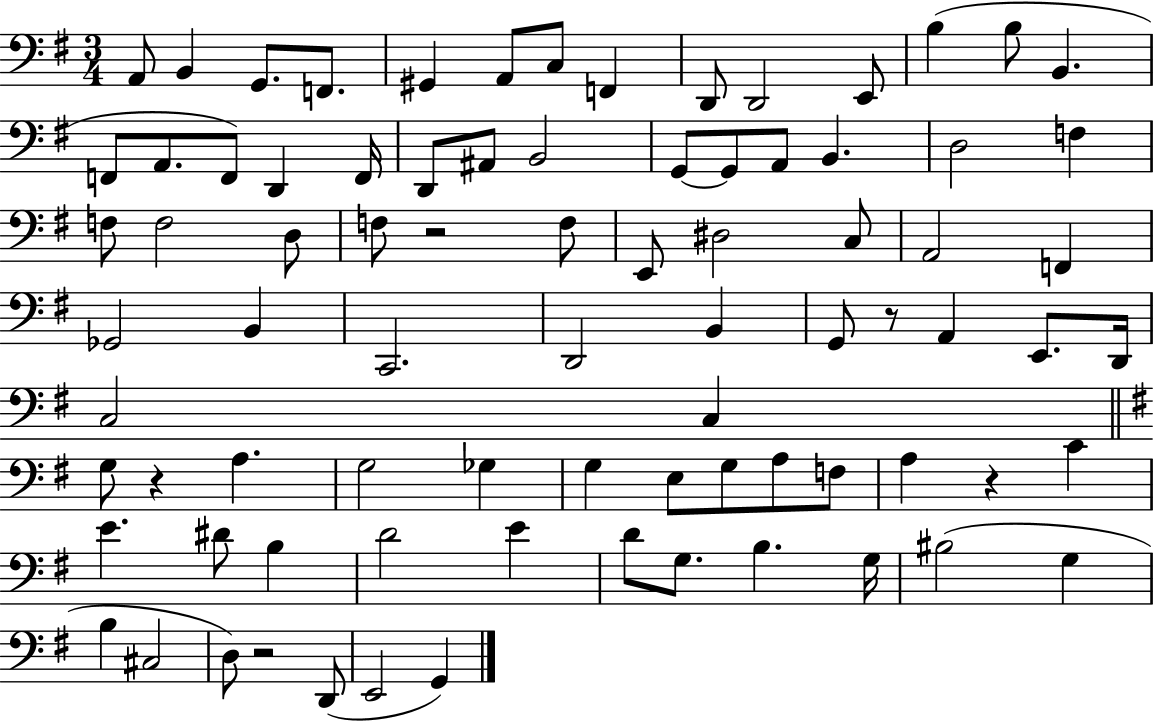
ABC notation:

X:1
T:
M:3/4
L:1/8
K:G clef=bass
A,, B,,2 G,,3/2 =F,,3/2 | ^G,,2 A,, C, =F,,2 | D,, D,,4 E,, | (B,2 B, B,,3 |
=F,, A,,3/2 =F,,) D,,2 =F,,/2 | D,, ^A,, B,,4 | G,,- G,, A,, B,,3 | D,4 =F,2 |
=F, =F,4 D, | =F, z4 =F, | E,, ^D,4 C, | A,,4 =F,,2 |
_G,,4 B,,2 | C,,6 | D,,4 B,,2 | G,, z A,,2 E,,3/2 D,,/2 |
C,4 C,2 ||
K:G clef=bass
G, z2 A,3 | G,4 _G,2 | G,2 E, G, A, =F, | A,2 z2 C2 |
E3 ^D B,2 | D4 E2 | D G,3/2 B,3 G,/2 | (^B,4 G,2 |
B,2 ^C,4 | D,) z4 (D,, | E,,4 G,,2) |]